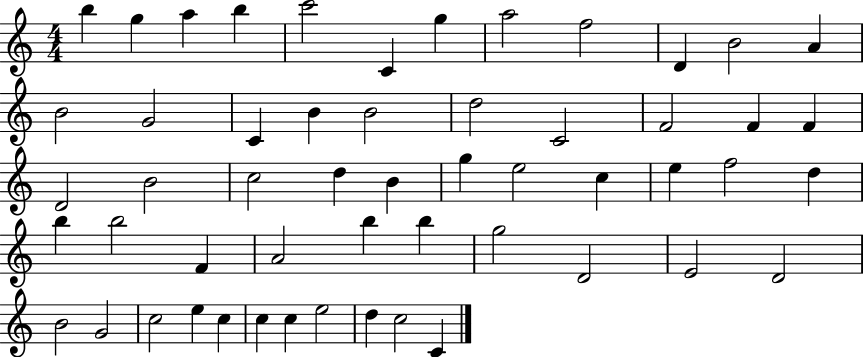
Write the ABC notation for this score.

X:1
T:
M:4/4
L:1/8
K:C
b2 g2 a2 b2 | c'4 C2 g2 | a4 f4 | D2 B4 A2 |
B4 G4 | C2 B2 B4 | d4 C4 | F4 F2 F2 |
D4 B4 | c4 d2 B2 | g2 e4 c2 | e2 f4 d2 |
b2 b4 F2 | A4 b2 b2 | g4 D4 | E4 D4 |
B4 G4 | c4 e2 c2 | c2 c2 e4 | d2 c4 C2 |]